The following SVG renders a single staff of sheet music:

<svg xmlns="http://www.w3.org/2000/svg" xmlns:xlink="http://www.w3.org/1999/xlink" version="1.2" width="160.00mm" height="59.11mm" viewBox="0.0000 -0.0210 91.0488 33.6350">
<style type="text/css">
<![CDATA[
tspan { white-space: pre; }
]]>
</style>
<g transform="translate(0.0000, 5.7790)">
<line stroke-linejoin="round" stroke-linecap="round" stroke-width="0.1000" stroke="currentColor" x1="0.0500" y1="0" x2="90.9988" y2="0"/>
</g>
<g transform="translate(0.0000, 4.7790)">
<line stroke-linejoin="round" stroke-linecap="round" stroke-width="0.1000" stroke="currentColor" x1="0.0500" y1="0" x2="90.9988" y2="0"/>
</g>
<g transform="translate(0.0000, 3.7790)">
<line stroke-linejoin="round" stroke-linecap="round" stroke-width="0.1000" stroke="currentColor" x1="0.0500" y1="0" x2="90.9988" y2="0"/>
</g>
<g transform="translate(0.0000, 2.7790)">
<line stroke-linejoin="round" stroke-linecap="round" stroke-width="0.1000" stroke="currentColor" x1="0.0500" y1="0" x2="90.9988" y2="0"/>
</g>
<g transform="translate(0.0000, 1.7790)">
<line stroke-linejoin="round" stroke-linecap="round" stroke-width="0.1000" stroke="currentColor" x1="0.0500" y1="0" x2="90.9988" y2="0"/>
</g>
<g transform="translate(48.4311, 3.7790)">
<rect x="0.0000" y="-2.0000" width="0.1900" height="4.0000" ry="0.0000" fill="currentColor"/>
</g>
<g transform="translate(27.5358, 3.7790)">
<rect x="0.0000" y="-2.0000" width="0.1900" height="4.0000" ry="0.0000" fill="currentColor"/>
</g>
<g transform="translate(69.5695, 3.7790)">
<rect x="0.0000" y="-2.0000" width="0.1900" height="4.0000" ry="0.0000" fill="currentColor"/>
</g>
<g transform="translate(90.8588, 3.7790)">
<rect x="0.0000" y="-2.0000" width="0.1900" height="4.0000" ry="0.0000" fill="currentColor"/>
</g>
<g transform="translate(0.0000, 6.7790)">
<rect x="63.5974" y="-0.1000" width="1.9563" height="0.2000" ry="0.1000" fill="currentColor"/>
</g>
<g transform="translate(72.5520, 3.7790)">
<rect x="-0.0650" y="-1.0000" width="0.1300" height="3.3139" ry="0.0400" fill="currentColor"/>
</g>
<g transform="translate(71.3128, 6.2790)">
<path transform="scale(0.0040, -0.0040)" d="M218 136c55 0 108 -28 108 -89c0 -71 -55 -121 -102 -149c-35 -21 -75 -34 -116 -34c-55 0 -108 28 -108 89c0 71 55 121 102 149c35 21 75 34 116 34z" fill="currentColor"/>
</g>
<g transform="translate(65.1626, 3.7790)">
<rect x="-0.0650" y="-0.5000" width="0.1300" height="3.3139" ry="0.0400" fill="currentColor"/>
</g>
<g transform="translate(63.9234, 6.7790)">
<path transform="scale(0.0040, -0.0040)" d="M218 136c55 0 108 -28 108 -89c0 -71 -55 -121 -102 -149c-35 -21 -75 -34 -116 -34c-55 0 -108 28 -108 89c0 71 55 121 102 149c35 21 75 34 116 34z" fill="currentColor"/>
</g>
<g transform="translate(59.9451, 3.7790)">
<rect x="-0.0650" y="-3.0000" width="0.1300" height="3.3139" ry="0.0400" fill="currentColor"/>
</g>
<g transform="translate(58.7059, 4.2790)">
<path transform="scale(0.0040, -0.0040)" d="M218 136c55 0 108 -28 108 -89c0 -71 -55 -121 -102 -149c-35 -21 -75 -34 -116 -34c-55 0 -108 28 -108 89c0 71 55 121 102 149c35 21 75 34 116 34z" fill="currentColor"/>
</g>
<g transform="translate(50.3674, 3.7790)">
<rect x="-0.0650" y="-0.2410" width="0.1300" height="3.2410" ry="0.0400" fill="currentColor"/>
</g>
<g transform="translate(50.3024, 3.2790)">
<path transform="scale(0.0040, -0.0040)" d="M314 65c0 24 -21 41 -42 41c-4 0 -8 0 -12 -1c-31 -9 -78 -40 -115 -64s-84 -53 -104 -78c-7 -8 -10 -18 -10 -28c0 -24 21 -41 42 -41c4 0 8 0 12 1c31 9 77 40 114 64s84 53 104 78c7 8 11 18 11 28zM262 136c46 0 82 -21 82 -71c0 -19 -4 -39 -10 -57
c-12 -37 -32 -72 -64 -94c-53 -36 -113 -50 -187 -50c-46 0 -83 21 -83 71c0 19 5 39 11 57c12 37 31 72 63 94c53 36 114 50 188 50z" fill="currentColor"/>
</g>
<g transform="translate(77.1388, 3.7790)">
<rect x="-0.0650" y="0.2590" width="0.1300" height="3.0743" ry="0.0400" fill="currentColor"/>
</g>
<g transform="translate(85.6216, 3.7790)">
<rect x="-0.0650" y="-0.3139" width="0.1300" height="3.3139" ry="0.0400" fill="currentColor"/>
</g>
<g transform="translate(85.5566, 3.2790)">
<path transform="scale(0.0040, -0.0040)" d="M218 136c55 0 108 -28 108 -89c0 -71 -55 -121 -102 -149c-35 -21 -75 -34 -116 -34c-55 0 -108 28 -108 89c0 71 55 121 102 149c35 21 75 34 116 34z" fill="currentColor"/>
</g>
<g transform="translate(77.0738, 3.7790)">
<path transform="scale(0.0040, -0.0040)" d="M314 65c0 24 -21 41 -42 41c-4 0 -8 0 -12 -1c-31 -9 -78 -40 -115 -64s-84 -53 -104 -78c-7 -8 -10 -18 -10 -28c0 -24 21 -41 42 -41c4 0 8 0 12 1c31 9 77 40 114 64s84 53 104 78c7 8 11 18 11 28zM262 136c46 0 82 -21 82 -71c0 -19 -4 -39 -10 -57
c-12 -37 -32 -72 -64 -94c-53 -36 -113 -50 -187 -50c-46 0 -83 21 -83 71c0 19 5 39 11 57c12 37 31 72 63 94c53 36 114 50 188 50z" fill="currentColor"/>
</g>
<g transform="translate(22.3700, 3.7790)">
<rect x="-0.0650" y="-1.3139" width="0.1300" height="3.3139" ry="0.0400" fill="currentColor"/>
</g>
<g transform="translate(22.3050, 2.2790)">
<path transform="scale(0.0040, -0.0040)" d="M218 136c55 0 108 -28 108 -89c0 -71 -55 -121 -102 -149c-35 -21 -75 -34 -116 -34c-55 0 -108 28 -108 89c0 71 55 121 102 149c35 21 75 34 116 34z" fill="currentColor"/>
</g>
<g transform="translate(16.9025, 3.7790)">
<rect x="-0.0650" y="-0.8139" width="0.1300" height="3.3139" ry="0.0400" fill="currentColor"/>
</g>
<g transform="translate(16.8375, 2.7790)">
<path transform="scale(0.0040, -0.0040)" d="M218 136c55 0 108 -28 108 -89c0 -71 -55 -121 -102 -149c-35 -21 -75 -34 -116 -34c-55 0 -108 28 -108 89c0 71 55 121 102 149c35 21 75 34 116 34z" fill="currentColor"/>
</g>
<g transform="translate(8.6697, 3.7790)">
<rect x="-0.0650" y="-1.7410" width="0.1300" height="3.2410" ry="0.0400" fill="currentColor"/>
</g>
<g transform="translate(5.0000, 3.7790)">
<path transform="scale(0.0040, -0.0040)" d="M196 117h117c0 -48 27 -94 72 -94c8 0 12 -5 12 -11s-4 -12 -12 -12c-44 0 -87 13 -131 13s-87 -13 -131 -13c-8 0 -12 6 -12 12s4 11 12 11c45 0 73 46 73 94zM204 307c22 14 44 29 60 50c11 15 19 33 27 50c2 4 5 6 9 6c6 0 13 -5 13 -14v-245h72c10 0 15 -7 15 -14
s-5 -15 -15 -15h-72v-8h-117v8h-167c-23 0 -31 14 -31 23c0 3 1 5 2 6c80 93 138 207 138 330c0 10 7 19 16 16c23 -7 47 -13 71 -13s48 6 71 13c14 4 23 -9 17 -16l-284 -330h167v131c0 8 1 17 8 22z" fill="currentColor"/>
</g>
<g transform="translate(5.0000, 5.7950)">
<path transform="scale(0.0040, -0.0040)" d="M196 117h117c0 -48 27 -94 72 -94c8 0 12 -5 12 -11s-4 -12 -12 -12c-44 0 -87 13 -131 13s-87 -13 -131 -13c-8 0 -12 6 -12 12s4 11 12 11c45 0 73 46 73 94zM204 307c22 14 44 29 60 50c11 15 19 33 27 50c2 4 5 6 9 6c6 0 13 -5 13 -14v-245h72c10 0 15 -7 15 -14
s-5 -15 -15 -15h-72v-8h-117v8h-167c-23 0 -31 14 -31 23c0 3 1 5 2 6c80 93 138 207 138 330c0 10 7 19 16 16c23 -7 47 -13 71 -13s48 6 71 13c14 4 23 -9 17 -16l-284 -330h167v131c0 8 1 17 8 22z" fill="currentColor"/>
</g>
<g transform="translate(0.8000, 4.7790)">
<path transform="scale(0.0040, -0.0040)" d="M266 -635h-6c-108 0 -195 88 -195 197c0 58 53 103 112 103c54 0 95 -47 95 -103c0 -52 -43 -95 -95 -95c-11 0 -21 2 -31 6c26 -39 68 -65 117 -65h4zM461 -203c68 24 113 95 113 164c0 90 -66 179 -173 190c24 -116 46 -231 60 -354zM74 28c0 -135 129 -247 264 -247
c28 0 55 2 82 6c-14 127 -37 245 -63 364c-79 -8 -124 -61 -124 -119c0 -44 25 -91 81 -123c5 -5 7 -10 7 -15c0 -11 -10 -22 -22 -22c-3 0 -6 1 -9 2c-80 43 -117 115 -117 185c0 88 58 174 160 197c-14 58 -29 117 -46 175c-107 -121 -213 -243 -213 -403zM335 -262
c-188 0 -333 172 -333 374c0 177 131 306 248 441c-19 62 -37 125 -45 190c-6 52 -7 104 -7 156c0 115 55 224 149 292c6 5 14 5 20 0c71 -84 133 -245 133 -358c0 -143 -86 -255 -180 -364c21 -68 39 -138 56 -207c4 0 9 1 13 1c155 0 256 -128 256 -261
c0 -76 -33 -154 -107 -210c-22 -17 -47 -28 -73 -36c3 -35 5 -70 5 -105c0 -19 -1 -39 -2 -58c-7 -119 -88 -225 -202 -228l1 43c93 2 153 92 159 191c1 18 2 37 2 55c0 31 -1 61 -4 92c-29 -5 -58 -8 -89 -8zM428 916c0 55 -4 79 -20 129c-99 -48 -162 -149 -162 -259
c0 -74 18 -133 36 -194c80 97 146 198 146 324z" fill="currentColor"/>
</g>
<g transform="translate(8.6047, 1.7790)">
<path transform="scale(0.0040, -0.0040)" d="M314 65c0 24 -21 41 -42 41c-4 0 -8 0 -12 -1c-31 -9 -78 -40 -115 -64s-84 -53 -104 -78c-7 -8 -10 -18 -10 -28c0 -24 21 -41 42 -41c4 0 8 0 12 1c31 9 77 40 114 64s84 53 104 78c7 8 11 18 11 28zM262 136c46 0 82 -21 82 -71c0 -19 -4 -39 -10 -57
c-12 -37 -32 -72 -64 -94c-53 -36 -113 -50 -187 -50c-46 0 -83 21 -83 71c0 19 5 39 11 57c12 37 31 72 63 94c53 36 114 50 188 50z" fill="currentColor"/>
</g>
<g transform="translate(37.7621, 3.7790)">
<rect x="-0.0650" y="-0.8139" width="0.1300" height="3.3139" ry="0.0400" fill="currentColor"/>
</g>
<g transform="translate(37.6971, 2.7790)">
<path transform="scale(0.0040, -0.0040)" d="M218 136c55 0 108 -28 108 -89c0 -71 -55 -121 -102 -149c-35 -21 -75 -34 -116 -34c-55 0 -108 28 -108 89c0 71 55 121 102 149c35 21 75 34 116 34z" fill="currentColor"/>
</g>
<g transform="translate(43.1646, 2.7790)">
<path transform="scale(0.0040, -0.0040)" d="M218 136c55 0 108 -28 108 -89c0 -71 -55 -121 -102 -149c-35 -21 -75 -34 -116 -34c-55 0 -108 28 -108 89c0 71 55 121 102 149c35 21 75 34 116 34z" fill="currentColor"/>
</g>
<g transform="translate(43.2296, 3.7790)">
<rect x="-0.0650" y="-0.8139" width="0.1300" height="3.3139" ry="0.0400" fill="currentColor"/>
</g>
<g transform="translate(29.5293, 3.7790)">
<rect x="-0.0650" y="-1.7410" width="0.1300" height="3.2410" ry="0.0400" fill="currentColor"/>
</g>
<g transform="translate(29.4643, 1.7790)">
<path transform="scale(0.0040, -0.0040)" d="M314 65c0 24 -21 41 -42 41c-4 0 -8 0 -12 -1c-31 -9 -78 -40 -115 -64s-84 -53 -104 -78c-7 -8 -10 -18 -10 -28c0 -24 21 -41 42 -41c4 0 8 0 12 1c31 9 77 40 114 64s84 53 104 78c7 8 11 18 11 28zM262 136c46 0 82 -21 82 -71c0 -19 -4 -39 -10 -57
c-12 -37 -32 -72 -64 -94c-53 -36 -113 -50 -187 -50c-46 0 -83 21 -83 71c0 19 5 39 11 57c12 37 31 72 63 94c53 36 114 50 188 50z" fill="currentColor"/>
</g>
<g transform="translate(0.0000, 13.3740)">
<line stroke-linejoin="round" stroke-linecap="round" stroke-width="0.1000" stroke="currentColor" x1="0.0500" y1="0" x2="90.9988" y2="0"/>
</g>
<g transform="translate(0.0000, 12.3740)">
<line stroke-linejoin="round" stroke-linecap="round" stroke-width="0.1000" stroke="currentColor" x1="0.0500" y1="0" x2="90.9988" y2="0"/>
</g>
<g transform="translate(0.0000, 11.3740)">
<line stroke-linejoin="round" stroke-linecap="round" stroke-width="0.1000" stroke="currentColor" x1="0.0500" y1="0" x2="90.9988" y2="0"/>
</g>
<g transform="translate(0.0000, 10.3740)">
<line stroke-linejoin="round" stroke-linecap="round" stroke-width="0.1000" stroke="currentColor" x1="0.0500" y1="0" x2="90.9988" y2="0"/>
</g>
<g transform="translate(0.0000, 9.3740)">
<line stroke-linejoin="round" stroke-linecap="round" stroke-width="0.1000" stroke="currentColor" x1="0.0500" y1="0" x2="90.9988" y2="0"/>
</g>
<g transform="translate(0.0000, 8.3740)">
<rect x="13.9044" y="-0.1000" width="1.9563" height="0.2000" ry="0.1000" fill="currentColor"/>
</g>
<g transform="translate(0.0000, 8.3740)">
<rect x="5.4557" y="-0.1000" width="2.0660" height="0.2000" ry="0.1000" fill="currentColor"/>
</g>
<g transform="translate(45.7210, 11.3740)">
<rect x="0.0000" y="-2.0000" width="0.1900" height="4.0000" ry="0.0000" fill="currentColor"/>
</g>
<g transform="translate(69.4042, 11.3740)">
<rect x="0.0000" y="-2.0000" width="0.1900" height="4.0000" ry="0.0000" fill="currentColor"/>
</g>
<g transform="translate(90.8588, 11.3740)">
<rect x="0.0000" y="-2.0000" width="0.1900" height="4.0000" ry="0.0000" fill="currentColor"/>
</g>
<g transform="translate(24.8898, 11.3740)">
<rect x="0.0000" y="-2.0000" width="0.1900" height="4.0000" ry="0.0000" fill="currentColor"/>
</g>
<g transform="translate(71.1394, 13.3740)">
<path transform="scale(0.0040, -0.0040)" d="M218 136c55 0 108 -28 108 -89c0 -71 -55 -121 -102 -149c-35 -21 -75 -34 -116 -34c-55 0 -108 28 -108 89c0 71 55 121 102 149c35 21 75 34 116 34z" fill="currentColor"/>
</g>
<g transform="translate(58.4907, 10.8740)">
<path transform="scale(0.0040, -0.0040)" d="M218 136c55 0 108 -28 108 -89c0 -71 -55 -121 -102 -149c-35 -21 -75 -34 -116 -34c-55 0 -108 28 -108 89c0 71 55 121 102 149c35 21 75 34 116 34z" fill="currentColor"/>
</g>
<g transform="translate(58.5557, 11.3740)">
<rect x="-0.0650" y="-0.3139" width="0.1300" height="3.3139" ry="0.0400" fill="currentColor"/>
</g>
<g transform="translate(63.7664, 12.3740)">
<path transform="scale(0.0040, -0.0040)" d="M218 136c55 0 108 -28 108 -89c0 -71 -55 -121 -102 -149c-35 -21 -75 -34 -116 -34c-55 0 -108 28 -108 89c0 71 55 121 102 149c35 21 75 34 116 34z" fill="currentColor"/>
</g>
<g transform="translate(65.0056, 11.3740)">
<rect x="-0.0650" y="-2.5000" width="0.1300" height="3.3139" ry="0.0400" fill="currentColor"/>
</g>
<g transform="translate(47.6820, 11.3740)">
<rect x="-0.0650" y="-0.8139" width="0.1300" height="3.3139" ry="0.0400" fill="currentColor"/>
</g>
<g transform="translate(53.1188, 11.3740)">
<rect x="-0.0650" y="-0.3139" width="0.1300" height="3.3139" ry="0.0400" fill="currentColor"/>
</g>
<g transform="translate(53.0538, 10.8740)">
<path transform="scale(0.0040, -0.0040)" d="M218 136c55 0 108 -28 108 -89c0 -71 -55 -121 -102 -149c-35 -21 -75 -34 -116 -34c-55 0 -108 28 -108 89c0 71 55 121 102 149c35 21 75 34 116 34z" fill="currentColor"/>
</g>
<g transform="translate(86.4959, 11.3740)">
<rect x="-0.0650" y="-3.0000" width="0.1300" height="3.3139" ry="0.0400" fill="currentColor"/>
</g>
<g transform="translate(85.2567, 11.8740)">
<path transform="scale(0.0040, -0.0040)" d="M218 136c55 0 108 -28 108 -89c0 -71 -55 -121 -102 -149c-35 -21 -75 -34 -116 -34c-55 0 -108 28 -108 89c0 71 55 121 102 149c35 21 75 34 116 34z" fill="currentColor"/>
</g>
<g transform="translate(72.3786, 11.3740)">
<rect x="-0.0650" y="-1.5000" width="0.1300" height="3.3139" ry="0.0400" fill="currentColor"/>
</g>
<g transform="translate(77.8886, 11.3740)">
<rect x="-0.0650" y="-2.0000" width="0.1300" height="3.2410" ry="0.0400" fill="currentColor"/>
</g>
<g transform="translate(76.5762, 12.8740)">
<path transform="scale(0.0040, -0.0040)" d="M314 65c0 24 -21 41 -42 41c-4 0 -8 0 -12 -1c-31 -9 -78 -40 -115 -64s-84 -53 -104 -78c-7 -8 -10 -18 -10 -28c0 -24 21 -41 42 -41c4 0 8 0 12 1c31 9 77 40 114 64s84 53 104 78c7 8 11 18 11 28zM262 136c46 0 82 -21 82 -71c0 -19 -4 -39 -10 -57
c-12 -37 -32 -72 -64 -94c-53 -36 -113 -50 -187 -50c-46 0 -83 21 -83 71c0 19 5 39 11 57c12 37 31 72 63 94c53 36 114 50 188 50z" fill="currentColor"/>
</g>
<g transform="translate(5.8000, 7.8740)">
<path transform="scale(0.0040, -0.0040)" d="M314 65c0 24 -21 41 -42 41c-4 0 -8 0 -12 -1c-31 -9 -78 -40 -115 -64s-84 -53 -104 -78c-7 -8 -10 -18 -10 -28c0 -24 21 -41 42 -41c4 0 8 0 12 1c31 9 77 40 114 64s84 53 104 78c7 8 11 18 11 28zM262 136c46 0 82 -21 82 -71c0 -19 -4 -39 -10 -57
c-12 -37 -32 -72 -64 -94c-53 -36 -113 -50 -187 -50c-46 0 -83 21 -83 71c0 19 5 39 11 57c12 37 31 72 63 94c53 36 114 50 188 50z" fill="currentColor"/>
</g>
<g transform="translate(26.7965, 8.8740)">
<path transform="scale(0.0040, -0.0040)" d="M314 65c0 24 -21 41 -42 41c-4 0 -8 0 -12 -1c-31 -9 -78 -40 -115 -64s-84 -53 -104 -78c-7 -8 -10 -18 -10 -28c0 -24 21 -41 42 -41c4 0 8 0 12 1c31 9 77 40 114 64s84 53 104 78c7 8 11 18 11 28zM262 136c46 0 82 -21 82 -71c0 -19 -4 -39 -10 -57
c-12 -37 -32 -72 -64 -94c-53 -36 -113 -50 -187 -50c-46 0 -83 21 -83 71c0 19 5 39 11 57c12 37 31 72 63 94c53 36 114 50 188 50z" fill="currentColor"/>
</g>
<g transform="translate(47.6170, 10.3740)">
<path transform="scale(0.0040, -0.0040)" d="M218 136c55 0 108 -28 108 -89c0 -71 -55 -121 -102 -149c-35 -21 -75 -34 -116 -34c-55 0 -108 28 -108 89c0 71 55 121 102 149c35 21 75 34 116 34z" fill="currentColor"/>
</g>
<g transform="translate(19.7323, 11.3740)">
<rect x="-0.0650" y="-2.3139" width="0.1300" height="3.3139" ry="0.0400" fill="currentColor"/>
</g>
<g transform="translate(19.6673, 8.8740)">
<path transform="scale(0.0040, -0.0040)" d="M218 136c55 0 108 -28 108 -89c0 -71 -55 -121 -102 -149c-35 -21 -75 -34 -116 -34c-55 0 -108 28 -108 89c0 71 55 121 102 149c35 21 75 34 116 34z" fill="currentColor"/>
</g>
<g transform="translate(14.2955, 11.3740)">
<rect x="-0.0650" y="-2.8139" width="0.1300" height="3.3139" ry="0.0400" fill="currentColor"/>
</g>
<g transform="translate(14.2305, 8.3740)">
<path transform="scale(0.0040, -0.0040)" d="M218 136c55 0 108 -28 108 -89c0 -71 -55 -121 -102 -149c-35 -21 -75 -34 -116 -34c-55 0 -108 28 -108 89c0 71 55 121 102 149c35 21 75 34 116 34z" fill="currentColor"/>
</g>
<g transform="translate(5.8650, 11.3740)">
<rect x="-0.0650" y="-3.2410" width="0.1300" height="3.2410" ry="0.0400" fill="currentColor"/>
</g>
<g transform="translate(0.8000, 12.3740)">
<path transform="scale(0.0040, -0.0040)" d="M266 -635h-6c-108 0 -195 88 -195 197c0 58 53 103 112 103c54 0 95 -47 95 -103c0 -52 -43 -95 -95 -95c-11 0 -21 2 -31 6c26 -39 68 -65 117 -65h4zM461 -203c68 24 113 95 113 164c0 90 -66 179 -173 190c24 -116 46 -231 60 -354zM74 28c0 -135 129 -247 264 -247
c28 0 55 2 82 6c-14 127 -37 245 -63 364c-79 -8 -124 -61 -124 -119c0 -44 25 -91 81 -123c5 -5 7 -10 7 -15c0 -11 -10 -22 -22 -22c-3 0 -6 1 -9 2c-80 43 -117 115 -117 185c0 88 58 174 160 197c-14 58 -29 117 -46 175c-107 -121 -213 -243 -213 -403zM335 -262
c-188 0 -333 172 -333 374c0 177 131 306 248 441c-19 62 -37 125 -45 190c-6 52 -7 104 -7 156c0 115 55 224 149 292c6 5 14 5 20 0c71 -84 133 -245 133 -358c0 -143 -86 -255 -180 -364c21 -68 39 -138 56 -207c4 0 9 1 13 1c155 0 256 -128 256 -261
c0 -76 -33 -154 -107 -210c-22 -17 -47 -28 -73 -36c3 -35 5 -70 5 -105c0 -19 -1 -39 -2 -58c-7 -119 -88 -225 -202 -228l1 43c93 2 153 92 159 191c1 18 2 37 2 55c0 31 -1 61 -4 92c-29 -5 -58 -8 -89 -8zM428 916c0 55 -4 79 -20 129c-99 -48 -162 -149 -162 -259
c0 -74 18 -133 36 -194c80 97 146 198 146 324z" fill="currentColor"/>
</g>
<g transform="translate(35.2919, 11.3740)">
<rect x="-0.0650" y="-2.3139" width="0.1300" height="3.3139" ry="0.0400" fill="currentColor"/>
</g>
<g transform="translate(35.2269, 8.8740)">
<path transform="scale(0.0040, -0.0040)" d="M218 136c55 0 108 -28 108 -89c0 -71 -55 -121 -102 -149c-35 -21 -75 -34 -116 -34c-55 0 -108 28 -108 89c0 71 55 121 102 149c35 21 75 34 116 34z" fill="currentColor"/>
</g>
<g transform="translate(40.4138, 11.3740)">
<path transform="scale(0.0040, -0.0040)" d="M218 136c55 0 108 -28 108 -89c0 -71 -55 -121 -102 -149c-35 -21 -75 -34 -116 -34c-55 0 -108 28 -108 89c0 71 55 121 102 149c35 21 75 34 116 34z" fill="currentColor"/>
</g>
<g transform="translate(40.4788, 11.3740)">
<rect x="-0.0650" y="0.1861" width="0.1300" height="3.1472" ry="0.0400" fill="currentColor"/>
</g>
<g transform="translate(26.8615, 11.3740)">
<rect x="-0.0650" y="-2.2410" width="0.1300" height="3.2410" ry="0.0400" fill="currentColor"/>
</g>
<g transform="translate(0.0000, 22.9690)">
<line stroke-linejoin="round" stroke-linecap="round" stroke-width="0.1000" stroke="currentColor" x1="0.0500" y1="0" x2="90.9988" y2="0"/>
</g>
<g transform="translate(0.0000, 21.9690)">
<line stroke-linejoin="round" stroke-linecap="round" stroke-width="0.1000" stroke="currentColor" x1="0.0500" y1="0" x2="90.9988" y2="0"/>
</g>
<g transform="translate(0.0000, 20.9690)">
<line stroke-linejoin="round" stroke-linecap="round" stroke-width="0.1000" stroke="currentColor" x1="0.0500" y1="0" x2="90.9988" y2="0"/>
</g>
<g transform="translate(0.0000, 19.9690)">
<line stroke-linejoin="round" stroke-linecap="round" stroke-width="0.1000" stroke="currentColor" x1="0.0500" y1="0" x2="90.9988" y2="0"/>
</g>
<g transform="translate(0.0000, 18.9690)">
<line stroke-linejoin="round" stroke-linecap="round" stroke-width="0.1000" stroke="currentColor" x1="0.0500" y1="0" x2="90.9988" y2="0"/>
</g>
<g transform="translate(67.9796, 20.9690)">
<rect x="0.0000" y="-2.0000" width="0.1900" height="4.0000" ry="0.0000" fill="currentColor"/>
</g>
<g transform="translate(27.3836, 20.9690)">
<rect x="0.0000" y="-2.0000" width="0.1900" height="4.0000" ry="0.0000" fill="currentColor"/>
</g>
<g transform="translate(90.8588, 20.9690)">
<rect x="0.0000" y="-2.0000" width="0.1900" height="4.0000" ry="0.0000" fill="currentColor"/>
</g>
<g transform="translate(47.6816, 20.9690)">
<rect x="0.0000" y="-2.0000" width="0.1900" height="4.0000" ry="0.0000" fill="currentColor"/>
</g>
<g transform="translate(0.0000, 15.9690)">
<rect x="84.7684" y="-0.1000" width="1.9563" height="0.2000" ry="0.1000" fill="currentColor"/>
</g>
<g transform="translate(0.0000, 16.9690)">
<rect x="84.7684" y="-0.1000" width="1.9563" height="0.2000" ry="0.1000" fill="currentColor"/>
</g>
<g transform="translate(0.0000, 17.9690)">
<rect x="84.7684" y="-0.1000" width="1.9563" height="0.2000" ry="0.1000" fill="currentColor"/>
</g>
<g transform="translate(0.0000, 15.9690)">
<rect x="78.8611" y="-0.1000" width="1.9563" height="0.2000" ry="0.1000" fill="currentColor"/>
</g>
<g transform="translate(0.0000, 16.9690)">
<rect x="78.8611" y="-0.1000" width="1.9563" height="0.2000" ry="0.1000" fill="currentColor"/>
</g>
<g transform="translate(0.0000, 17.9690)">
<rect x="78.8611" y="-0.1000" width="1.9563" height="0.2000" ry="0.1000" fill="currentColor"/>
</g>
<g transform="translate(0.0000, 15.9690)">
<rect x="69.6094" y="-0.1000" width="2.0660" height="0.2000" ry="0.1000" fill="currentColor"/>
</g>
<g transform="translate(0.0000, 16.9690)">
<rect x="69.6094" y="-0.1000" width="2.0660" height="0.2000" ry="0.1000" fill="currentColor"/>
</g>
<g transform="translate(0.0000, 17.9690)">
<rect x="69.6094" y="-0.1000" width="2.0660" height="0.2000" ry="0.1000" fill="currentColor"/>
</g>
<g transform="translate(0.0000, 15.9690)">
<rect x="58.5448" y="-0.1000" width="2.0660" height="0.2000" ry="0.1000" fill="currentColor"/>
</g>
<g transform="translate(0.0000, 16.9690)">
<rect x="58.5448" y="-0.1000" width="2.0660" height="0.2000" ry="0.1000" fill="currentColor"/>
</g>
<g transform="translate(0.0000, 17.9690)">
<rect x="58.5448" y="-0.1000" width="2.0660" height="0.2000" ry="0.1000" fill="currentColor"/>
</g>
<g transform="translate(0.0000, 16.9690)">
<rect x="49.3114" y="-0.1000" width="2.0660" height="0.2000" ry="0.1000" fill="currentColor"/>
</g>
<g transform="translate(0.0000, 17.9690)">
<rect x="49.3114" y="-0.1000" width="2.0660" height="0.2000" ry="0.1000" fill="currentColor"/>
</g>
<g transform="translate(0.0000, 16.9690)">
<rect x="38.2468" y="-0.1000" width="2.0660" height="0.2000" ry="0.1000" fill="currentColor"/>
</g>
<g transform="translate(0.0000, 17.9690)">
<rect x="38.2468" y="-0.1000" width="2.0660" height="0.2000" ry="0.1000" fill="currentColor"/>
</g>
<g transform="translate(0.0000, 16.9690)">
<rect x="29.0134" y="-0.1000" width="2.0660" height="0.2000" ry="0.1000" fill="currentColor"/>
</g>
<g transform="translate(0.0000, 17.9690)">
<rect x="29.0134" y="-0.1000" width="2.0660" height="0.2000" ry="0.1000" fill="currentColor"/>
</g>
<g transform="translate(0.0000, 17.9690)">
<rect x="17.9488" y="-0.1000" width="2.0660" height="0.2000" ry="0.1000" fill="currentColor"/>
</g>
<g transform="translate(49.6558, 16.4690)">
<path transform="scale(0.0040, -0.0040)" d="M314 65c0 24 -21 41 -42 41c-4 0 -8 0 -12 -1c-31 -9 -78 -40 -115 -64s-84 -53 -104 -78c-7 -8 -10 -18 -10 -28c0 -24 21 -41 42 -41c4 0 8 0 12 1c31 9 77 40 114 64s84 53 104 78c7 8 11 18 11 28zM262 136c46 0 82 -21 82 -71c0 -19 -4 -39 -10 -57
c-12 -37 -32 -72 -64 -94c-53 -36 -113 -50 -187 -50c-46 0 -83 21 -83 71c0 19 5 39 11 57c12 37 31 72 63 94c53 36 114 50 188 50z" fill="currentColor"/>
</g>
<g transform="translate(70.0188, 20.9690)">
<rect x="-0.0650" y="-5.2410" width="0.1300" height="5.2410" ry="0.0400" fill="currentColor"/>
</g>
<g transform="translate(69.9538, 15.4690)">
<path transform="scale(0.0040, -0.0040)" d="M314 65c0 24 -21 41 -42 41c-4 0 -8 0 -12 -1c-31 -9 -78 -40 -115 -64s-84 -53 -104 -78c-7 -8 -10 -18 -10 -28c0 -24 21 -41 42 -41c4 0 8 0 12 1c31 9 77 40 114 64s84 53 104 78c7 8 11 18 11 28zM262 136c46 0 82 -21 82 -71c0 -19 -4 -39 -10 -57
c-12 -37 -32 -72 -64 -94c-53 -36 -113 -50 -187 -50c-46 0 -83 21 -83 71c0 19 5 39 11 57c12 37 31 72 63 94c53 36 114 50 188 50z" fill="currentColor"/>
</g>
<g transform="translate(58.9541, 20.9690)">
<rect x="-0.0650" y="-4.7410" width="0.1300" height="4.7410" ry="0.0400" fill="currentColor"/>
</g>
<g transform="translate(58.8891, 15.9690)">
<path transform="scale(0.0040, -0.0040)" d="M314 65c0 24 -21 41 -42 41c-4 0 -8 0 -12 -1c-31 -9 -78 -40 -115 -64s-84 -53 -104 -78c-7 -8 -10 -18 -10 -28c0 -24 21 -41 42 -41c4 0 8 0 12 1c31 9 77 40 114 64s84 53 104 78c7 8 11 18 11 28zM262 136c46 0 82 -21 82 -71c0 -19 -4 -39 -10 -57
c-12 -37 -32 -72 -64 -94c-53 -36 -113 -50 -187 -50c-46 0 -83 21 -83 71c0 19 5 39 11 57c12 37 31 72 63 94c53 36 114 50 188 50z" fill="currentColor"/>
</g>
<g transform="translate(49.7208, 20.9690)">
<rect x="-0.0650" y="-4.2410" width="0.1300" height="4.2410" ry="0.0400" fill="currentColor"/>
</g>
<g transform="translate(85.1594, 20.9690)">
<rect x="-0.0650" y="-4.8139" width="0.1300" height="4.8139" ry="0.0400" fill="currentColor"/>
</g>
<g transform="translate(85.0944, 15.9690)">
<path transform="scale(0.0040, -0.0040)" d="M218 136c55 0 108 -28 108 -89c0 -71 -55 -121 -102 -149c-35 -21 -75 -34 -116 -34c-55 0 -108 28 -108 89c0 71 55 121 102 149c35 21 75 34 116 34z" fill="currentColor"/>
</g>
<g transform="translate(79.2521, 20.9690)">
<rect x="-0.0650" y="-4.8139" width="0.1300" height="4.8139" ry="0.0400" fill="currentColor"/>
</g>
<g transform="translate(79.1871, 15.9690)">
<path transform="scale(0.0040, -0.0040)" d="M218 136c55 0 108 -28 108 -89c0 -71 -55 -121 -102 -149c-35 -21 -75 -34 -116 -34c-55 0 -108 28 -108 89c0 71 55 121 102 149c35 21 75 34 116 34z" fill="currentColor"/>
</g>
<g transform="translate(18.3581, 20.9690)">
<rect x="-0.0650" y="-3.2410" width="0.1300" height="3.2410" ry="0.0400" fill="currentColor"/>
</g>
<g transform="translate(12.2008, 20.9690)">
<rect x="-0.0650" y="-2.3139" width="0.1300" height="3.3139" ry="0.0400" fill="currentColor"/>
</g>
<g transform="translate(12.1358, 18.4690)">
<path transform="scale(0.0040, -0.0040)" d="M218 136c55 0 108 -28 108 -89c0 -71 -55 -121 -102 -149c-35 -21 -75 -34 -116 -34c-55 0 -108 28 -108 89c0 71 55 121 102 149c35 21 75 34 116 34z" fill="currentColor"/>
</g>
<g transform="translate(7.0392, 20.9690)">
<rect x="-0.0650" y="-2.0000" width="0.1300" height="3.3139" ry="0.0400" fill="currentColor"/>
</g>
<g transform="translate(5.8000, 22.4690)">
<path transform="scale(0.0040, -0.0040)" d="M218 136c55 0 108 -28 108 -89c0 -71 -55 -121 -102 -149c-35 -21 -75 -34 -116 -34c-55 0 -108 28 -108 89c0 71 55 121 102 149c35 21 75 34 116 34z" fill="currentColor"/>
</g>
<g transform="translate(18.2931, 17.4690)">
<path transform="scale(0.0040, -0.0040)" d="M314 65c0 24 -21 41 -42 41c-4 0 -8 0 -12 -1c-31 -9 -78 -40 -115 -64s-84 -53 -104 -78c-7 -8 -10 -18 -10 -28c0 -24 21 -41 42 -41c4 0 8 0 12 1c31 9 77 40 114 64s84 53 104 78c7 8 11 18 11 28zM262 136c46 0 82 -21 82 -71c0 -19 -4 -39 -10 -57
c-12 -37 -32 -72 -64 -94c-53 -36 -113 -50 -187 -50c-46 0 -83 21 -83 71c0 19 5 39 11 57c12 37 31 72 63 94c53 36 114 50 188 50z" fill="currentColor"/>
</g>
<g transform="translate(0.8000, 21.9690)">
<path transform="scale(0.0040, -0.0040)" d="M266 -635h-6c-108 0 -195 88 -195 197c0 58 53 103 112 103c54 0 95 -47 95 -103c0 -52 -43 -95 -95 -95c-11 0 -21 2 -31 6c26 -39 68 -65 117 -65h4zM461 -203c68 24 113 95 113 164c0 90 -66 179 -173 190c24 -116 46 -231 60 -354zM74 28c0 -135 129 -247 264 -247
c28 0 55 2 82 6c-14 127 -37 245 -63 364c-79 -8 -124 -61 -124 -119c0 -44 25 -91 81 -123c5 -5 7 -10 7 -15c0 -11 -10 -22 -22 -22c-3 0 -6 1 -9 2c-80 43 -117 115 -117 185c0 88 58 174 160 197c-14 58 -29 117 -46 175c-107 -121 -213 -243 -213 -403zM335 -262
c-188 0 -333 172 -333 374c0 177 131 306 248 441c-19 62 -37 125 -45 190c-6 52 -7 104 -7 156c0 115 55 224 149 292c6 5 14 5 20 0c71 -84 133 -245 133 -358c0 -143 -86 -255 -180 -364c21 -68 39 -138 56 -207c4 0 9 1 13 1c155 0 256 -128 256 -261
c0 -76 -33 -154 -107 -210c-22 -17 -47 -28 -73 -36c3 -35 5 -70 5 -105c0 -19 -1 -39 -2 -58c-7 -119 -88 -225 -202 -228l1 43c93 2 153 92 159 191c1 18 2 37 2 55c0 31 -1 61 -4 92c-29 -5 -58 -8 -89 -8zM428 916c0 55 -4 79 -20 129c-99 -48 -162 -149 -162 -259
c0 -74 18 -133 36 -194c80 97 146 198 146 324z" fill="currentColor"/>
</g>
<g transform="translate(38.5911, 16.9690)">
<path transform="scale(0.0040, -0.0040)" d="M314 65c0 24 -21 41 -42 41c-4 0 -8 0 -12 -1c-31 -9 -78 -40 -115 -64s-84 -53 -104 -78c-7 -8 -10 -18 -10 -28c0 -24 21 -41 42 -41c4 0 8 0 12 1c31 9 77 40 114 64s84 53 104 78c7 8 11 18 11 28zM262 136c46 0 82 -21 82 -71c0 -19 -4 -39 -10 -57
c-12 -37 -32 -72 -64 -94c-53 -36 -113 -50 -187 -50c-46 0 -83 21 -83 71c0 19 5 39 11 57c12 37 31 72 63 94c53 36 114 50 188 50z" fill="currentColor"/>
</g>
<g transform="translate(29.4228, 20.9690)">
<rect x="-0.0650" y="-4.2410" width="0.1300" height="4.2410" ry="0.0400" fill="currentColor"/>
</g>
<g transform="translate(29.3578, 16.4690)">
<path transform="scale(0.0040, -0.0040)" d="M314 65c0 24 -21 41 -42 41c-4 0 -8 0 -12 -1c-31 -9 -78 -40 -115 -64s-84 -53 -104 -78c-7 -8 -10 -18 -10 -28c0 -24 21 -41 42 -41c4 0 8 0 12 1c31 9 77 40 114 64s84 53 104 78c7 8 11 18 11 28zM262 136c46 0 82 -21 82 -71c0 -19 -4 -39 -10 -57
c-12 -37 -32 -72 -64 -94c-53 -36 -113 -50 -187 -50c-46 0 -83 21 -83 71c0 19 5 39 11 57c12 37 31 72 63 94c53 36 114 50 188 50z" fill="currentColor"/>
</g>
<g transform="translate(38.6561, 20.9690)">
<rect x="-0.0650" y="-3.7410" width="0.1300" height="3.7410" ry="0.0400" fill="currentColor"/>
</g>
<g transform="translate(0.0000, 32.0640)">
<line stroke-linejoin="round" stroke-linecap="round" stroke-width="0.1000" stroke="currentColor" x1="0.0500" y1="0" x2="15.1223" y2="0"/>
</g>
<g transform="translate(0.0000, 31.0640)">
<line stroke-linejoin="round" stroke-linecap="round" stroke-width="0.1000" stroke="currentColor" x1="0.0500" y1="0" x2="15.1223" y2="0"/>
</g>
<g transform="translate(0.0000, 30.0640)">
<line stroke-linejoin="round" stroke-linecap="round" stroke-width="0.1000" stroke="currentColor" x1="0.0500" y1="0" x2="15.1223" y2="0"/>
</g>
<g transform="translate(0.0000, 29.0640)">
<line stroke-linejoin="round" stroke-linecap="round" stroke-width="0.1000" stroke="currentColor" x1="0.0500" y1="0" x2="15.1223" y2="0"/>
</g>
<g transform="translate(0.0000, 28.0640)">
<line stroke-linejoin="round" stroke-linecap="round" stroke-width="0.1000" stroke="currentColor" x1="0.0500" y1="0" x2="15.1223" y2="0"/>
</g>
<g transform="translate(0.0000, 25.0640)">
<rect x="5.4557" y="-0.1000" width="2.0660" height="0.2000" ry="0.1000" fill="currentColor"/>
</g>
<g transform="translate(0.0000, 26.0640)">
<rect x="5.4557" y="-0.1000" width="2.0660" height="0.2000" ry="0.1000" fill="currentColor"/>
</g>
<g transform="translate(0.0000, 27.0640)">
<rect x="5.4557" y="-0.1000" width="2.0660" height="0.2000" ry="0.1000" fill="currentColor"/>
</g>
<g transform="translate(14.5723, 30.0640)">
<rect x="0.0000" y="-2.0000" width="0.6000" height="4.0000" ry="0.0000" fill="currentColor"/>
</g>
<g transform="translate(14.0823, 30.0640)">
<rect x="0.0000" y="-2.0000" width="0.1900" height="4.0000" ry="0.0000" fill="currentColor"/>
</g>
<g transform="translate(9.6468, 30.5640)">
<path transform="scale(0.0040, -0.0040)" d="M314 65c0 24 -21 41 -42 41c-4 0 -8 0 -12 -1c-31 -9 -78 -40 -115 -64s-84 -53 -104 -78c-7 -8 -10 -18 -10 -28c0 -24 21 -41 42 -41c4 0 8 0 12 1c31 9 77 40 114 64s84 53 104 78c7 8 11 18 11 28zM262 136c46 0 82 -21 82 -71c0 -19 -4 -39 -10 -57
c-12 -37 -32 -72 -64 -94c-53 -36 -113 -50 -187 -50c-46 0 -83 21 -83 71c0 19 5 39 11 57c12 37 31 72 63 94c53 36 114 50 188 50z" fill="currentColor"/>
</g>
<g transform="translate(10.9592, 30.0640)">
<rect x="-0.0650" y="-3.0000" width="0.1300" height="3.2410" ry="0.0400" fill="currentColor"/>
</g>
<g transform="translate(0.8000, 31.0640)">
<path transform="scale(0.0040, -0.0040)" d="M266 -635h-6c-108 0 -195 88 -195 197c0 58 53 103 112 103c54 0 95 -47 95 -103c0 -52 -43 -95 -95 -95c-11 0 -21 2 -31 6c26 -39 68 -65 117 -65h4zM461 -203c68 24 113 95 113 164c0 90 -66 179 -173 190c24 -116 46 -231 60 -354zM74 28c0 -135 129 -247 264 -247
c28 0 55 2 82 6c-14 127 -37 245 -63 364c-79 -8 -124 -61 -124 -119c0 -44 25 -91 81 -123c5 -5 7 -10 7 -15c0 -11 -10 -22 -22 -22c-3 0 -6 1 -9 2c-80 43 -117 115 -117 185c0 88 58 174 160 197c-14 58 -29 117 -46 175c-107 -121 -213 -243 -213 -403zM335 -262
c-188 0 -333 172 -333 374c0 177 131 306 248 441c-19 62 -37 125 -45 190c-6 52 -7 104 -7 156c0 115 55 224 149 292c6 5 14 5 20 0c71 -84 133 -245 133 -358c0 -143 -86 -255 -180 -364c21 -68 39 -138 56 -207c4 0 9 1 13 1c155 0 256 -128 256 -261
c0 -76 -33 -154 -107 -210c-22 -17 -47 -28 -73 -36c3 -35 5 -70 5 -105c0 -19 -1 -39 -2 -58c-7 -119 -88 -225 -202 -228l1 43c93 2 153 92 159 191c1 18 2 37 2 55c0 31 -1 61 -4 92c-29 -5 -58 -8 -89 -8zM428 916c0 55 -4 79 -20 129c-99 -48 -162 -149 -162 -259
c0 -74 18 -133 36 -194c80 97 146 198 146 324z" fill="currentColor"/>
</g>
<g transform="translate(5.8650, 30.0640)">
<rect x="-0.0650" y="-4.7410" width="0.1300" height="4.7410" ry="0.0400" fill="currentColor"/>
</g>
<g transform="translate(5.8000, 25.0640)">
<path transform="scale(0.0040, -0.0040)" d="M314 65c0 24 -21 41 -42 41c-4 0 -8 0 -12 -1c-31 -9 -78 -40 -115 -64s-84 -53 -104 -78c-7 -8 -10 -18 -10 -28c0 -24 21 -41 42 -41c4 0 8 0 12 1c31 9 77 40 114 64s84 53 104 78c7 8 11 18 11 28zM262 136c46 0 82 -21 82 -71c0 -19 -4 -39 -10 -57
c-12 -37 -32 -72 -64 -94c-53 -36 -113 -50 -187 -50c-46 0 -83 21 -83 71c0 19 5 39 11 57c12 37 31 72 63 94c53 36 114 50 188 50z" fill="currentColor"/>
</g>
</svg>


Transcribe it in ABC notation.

X:1
T:
M:4/4
L:1/8
K:C
f4 d2 e2 | f4 d2 d2 | c4 A2 C2 | D2 B4 c2 |
b4 a2 g2 | g4 g2 B2 | d2 c2 c2 G2 | E2 F4 A2 |
F2 g2 b4 | d'4 c'4 | d'4 e'4 | f'4 e'2 e'2 |
e'4 A4 |]